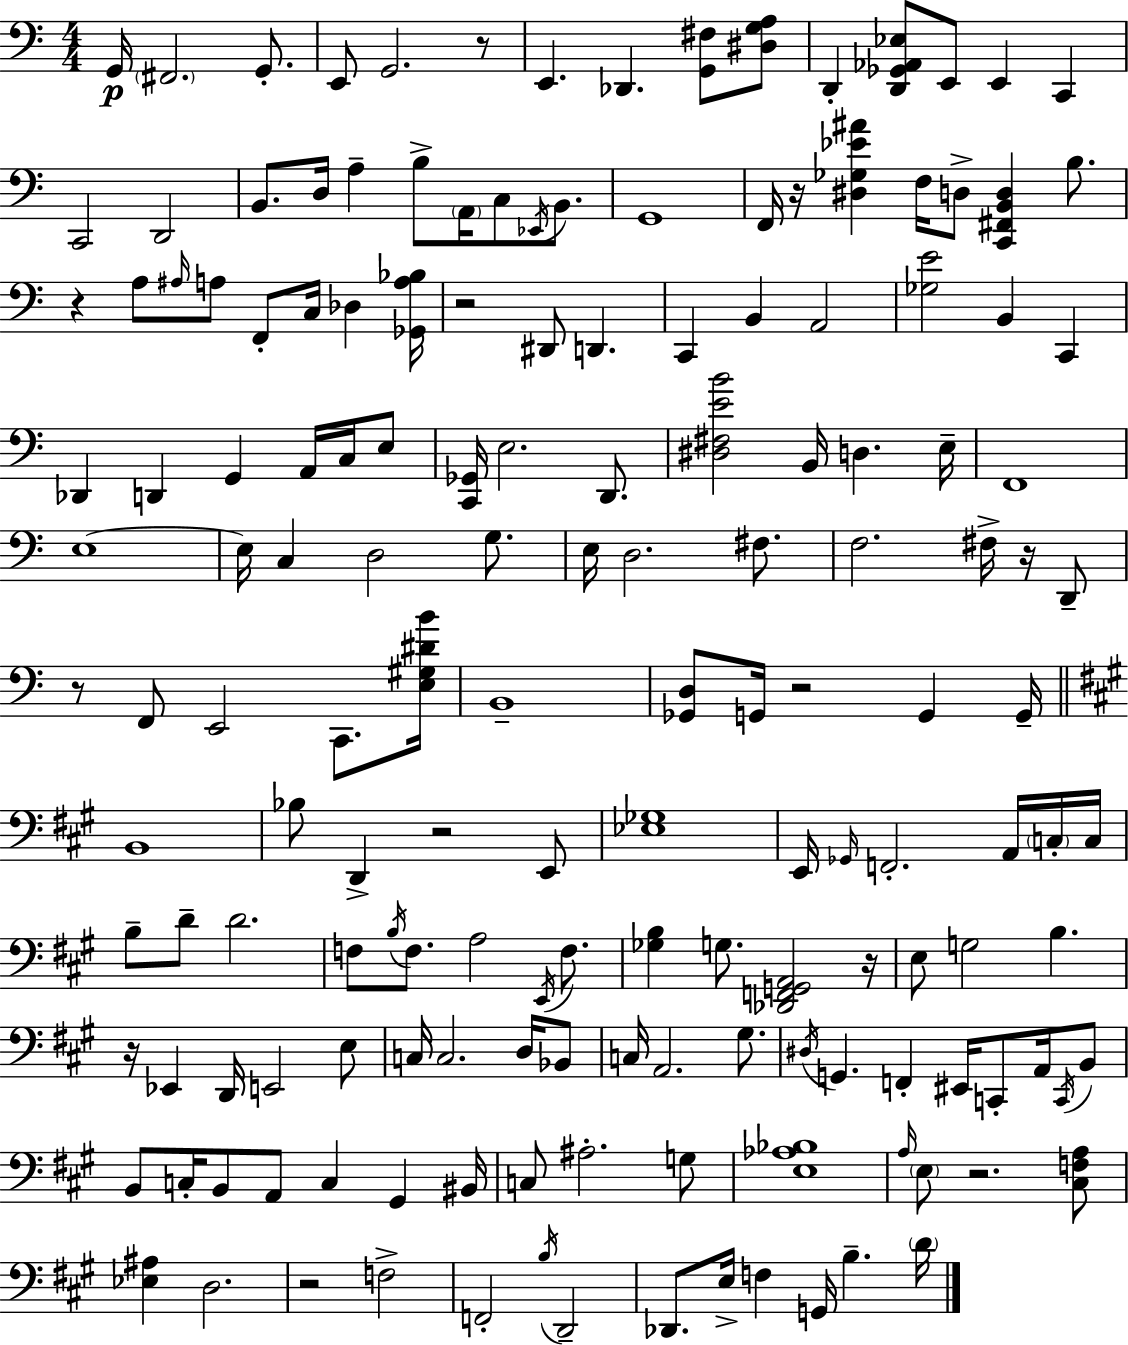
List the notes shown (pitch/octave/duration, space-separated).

G2/s F#2/h. G2/e. E2/e G2/h. R/e E2/q. Db2/q. [G2,F#3]/e [D#3,G3,A3]/e D2/q [D2,Gb2,Ab2,Eb3]/e E2/e E2/q C2/q C2/h D2/h B2/e. D3/s A3/q B3/e A2/s C3/e {Eb2/s} B2/e. G2/w F2/s R/s [D#3,Gb3,Eb4,A#4]/q F3/s D3/e [C2,F#2,B2,D3]/q B3/e. R/q A3/e {A#3/s} A3/e F2/e C3/s Db3/q [Gb2,A3,Bb3]/s R/h D#2/e D2/q. C2/q B2/q A2/h [Gb3,E4]/h B2/q C2/q Db2/q D2/q G2/q A2/s C3/s E3/e [C2,Gb2]/s E3/h. D2/e. [D#3,F#3,E4,B4]/h B2/s D3/q. E3/s F2/w E3/w E3/s C3/q D3/h G3/e. E3/s D3/h. F#3/e. F3/h. F#3/s R/s D2/e R/e F2/e E2/h C2/e. [E3,G#3,D#4,B4]/s B2/w [Gb2,D3]/e G2/s R/h G2/q G2/s B2/w Bb3/e D2/q R/h E2/e [Eb3,Gb3]/w E2/s {Gb2/s} F2/h. A2/s C3/s C3/s B3/e D4/e D4/h. F3/e {B3/s} F3/e. A3/h {E2/s} F3/e. [Gb3,B3]/q G3/e. [Db2,F2,G2,A2]/h R/s E3/e G3/h B3/q. R/s Eb2/q D2/s E2/h E3/e C3/s C3/h. D3/s Bb2/e C3/s A2/h. G#3/e. {D#3/s} G2/q. F2/q E#2/s C2/e A2/s {C2/s} B2/e B2/e C3/s B2/e A2/e C3/q G#2/q B#2/s C3/e A#3/h. G3/e [E3,Ab3,Bb3]/w {A3/s} E3/e R/h. [C#3,F3,A3]/e [Eb3,A#3]/q D3/h. R/h F3/h F2/h {B3/s} D2/h Db2/e. E3/s F3/q G2/s B3/q. D4/s